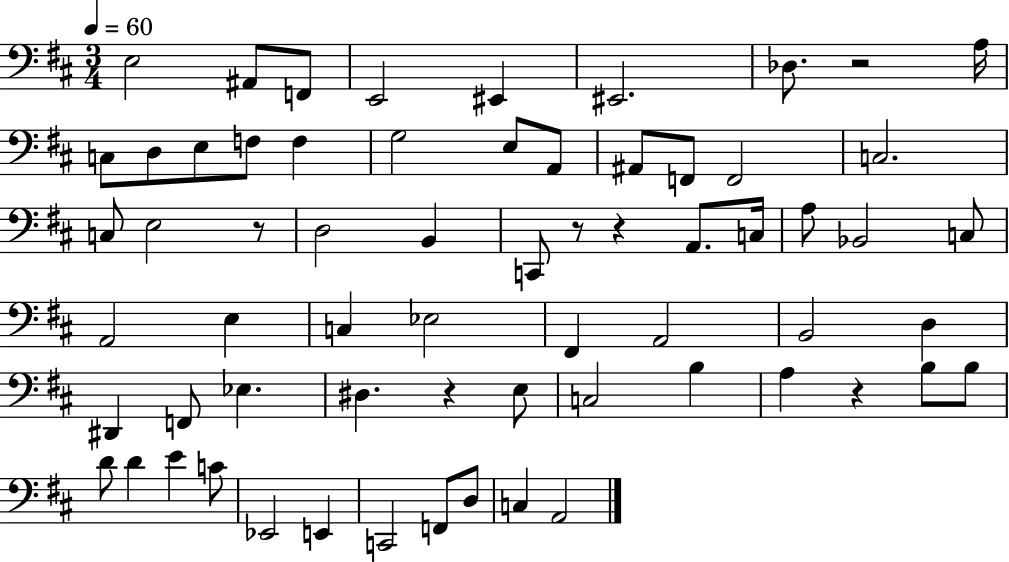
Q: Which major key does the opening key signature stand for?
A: D major